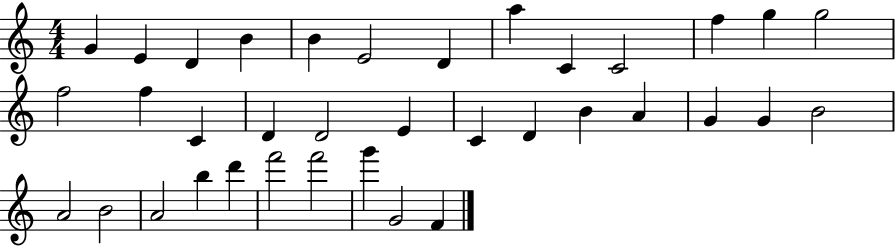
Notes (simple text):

G4/q E4/q D4/q B4/q B4/q E4/h D4/q A5/q C4/q C4/h F5/q G5/q G5/h F5/h F5/q C4/q D4/q D4/h E4/q C4/q D4/q B4/q A4/q G4/q G4/q B4/h A4/h B4/h A4/h B5/q D6/q F6/h F6/h G6/q G4/h F4/q